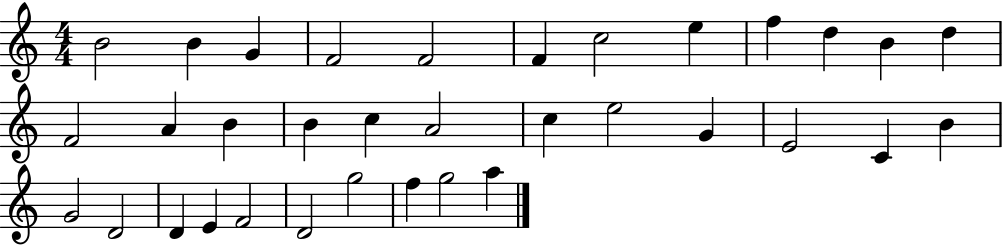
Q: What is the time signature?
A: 4/4